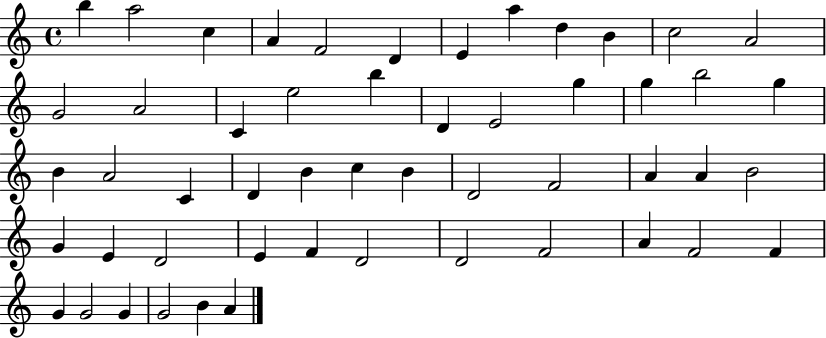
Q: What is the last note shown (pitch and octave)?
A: A4